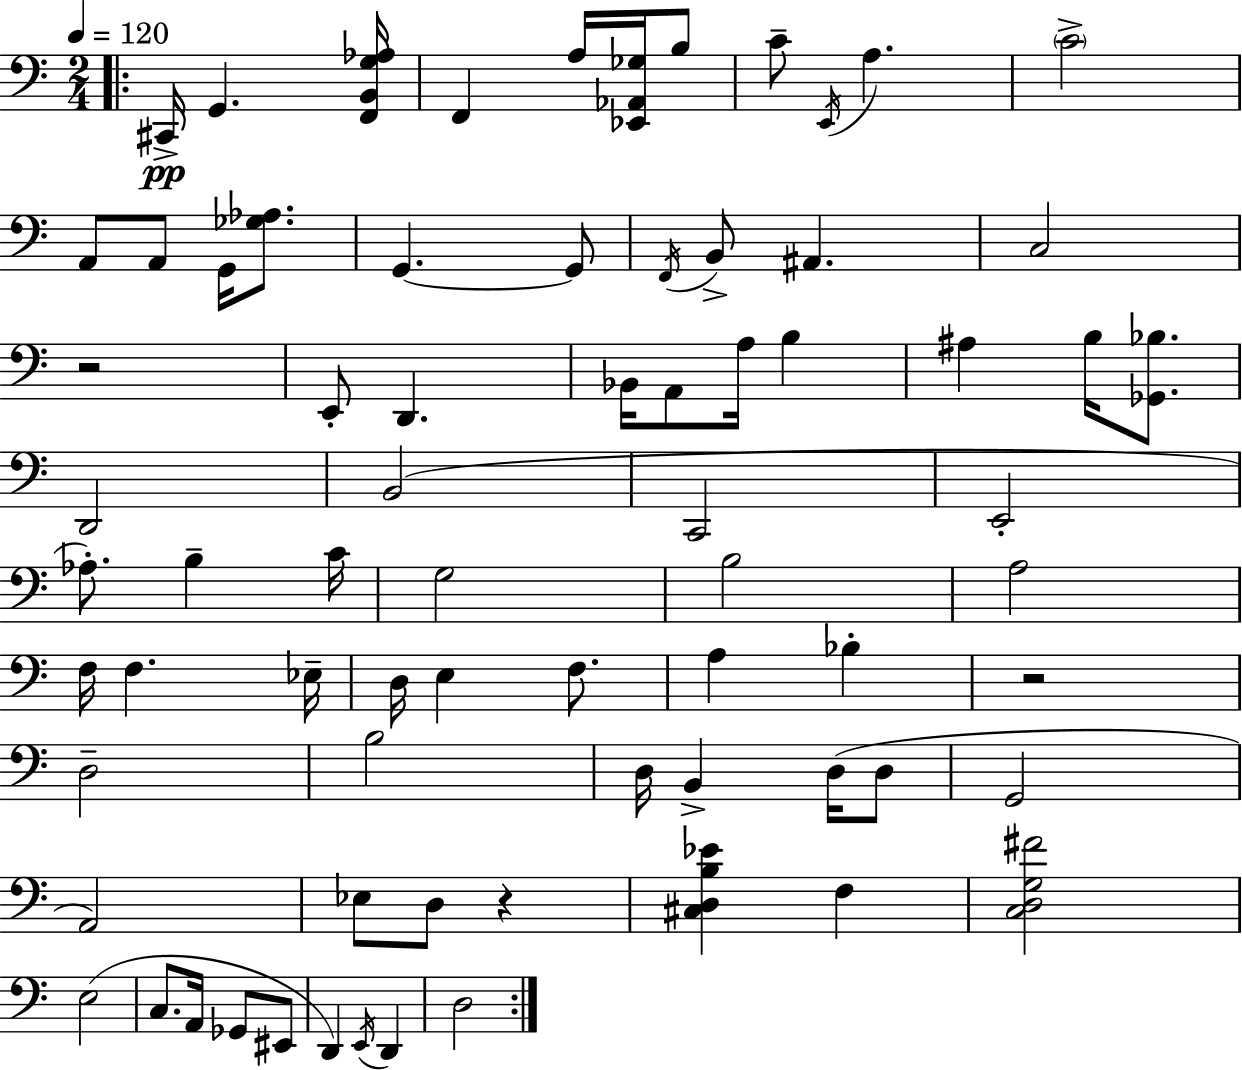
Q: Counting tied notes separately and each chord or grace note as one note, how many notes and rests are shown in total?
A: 73